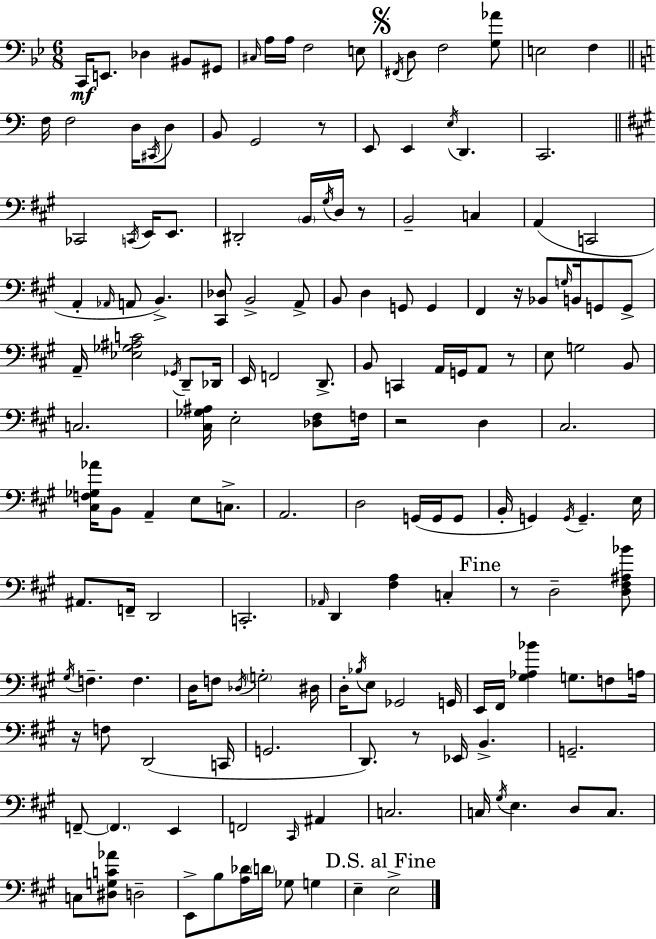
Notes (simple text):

C2/s E2/e. Db3/q B#2/e G#2/e {C#3/s} A3/s A3/s F3/h E3/e {F#2/s} D3/e F3/h [G3,Ab4]/e E3/h F3/q F3/s F3/h D3/s {C#2/s} D3/e B2/e G2/h R/e E2/e E2/q {E3/s} D2/q. C2/h. Cb2/h {C2/s} E2/s E2/e. D#2/h B2/s {G#3/s} D3/s R/e B2/h C3/q A2/q C2/h A2/q {Ab2/s} A2/e B2/q. [C#2,Db3]/e B2/h A2/e B2/e D3/q G2/e G2/q F#2/q R/s Bb2/e {G3/s} B2/s G2/e G2/e A2/s [Eb3,Gb3,A#3,C4]/h {Gb2/s} D2/e Db2/s E2/s F2/h D2/e. B2/e C2/q A2/s G2/s A2/e R/e E3/e G3/h B2/e C3/h. [C#3,Gb3,A#3]/s E3/h [Db3,F#3]/e F3/s R/h D3/q C#3/h. [C#3,F3,Gb3,Ab4]/s B2/e A2/q E3/e C3/e. A2/h. D3/h G2/s G2/s G2/e B2/s G2/q {G2/s} G2/q. E3/s A#2/e. F2/s D2/h C2/h. {Ab2/s} D2/q [F#3,A3]/q C3/q R/e D3/h [D3,F#3,A#3,Bb4]/e {G#3/s} F3/q. F3/q. D3/s F3/e {Db3/s} G3/h D#3/s D3/s {Bb3/s} E3/e Gb2/h G2/s E2/s F#2/s [G#3,Ab3,Bb4]/q G3/e. F3/e A3/s R/s F3/e D2/h C2/s G2/h. D2/e. R/e Eb2/s B2/q. G2/h. F2/e F2/q. E2/q F2/h {C#2/s} A#2/q C3/h. C3/s {G#3/s} E3/q. D3/e C3/e. C3/e [D#3,G3,C4,Ab4]/e D3/h E2/e B3/e [A3,Db4]/s D4/s Gb3/e G3/q E3/q E3/h